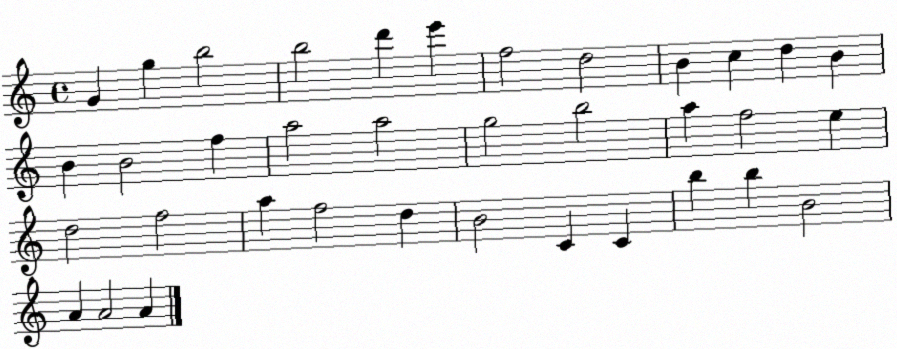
X:1
T:
M:C
L:1/8
K:C
G2 g2 b4 | b4 d'2 e'2 | f4 d4 | B2 c2 d2 B2 |
B2 B4 f2 | a4 a4 | g4 b4 | a2 f4 e2 |
d4 f4 | a2 f4 d2 | B4 C2 C2 | b2 b2 B4 |
A2 A4 A2 |]